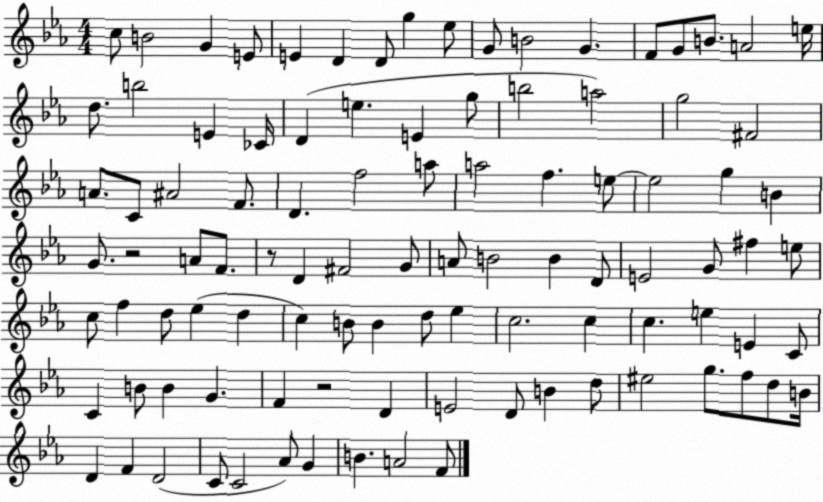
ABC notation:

X:1
T:
M:4/4
L:1/8
K:Eb
c =B4 G2 =E | =E2 D2 D g2 _e | G =B4 G3 | F G =B3/2 =A4 =e/2 |
d3/2 =b4 =E2 _C/2 | (D2 =e3 =E2 g | =b4 =a4) | g4 ^F4 |
=A3/2 C ^A4 F3/2 | D3 f4 =a | =a4 f3 =e- | =e4 g2 =B2 |
G3/2 z4 =A F3/2 | z D2 ^F4 G | =A =B4 =B2 D | =E4 G ^f2 =e |
c f2 d (e2 d2 | c2) =B =B2 d e2 | c6 c2 | c3 =e2 =E2 C |
C2 =B =B2 G3 | F2 z4 D2 | =E4 D =B2 d | ^e4 g3/2 f d =B/2 |
D2 F2 (D4 | C C4 A) G2 | =B3 =A4 F |]